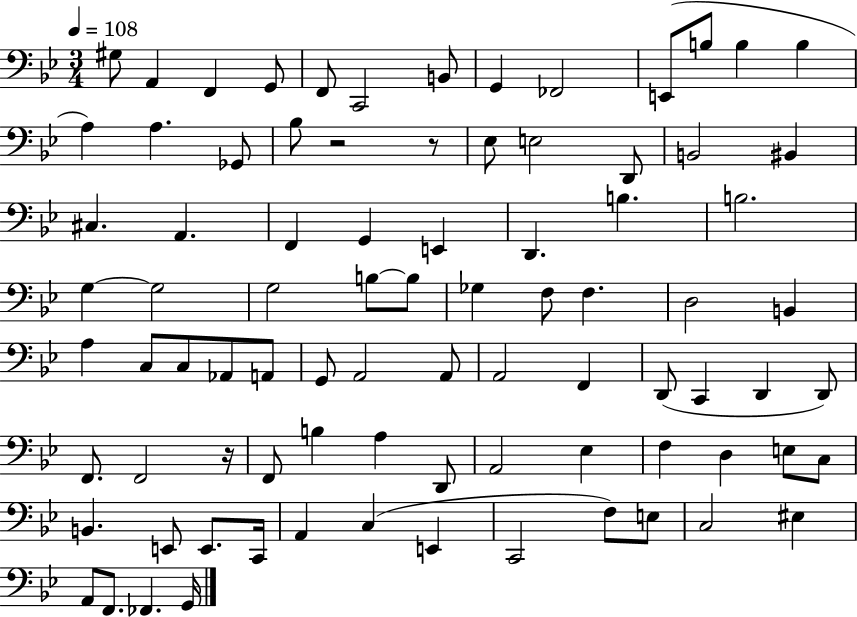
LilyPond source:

{
  \clef bass
  \numericTimeSignature
  \time 3/4
  \key bes \major
  \tempo 4 = 108
  gis8 a,4 f,4 g,8 | f,8 c,2 b,8 | g,4 fes,2 | e,8( b8 b4 b4 | \break a4) a4. ges,8 | bes8 r2 r8 | ees8 e2 d,8 | b,2 bis,4 | \break cis4. a,4. | f,4 g,4 e,4 | d,4. b4. | b2. | \break g4~ g2 | g2 b8~ b8 | ges4 f8 f4. | d2 b,4 | \break a4 c8 c8 aes,8 a,8 | g,8 a,2 a,8 | a,2 f,4 | d,8( c,4 d,4 d,8) | \break f,8. f,2 r16 | f,8 b4 a4 d,8 | a,2 ees4 | f4 d4 e8 c8 | \break b,4. e,8 e,8. c,16 | a,4 c4( e,4 | c,2 f8) e8 | c2 eis4 | \break a,8 f,8. fes,4. g,16 | \bar "|."
}